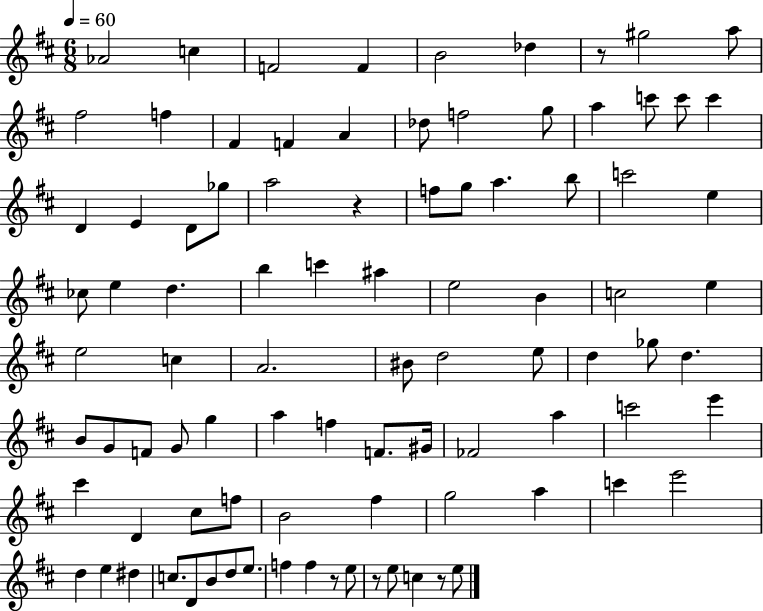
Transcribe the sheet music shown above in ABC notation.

X:1
T:
M:6/8
L:1/8
Q:1/4=60
K:D
_A4 =c2 | =F4 =F2 | B4 _d2 | z ^g4 a |
f4 =f2 | F2 =F2 A2 | _d =f4 g | a2 =c' =c' =c'2 |
D2 E2 D _g | a4 z2 | =f g a3 b | =c'4 e2 |
_c e2 d3 | b2 =c'2 ^a2 | e4 B2 | =c4 e2 |
e4 =c2 | A6 | ^B d4 e | d2 _g d3 |
B G =F G g2 | a2 =f2 =F3/2 ^G/2 | _F4 a2 | =c'4 e'2 |
c'2 D2 c =f | B4 f2 | g4 a2 | =c'2 e'4 |
d2 e2 ^d2 | =c3/2 D B d e3/2 | =f2 =f2 z e | z e =c2 z e |]